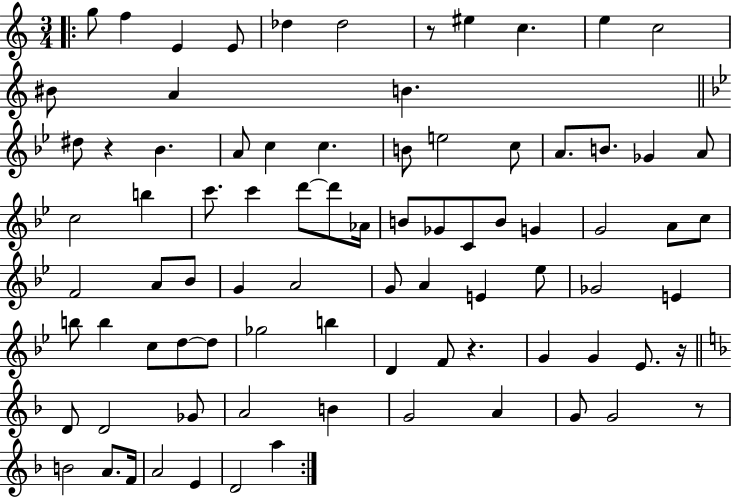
{
  \clef treble
  \numericTimeSignature
  \time 3/4
  \key c \major
  \repeat volta 2 { \bar ".|:" g''8 f''4 e'4 e'8 | des''4 des''2 | r8 eis''4 c''4. | e''4 c''2 | \break bis'8 a'4 b'4. | \bar "||" \break \key bes \major dis''8 r4 bes'4. | a'8 c''4 c''4. | b'8 e''2 c''8 | a'8. b'8. ges'4 a'8 | \break c''2 b''4 | c'''8. c'''4 d'''8~ d'''8 aes'16 | b'8 ges'8 c'8 b'8 g'4 | g'2 a'8 c''8 | \break f'2 a'8 bes'8 | g'4 a'2 | g'8 a'4 e'4 ees''8 | ges'2 e'4 | \break b''8 b''4 c''8 d''8~ d''8 | ges''2 b''4 | d'4 f'8 r4. | g'4 g'4 ees'8. r16 | \break \bar "||" \break \key f \major d'8 d'2 ges'8 | a'2 b'4 | g'2 a'4 | g'8 g'2 r8 | \break b'2 a'8. f'16 | a'2 e'4 | d'2 a''4 | }
}